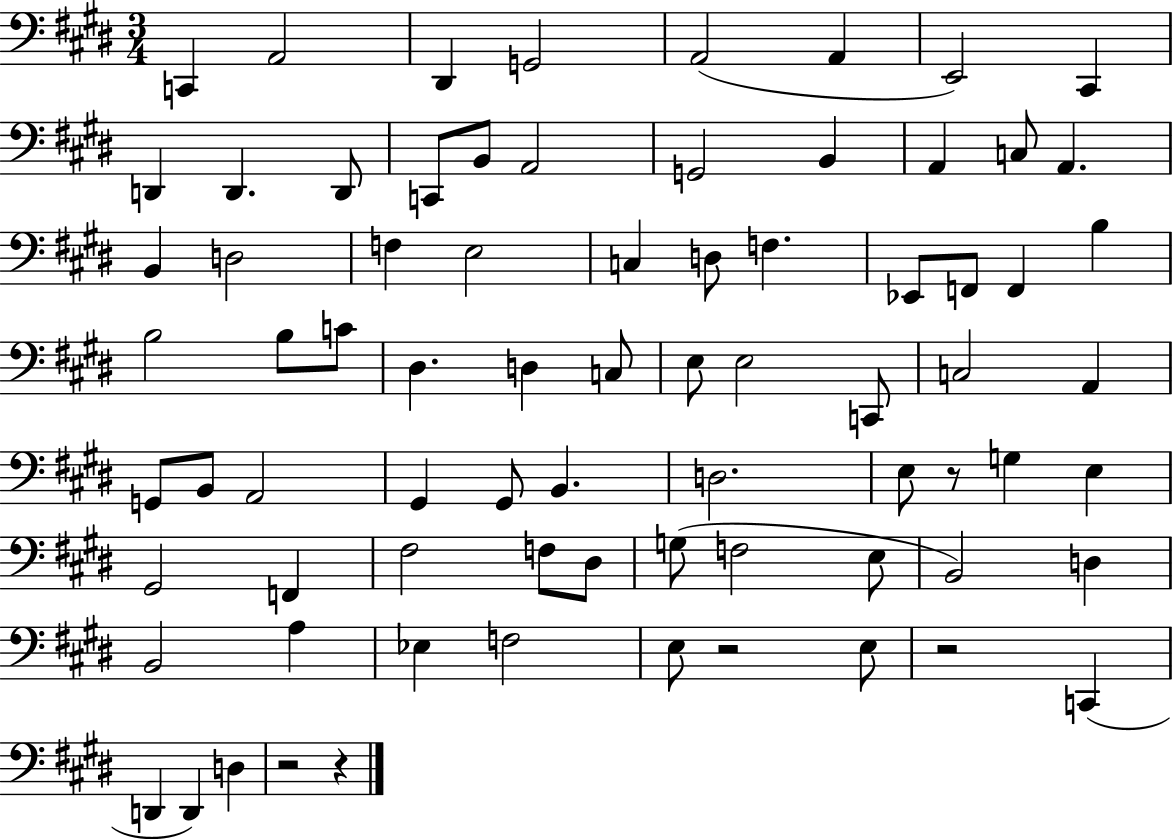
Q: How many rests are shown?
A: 5